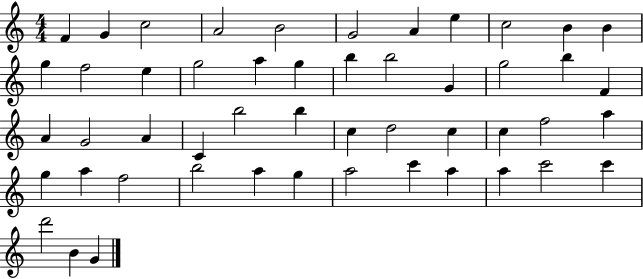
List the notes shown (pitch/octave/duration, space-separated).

F4/q G4/q C5/h A4/h B4/h G4/h A4/q E5/q C5/h B4/q B4/q G5/q F5/h E5/q G5/h A5/q G5/q B5/q B5/h G4/q G5/h B5/q F4/q A4/q G4/h A4/q C4/q B5/h B5/q C5/q D5/h C5/q C5/q F5/h A5/q G5/q A5/q F5/h B5/h A5/q G5/q A5/h C6/q A5/q A5/q C6/h C6/q D6/h B4/q G4/q